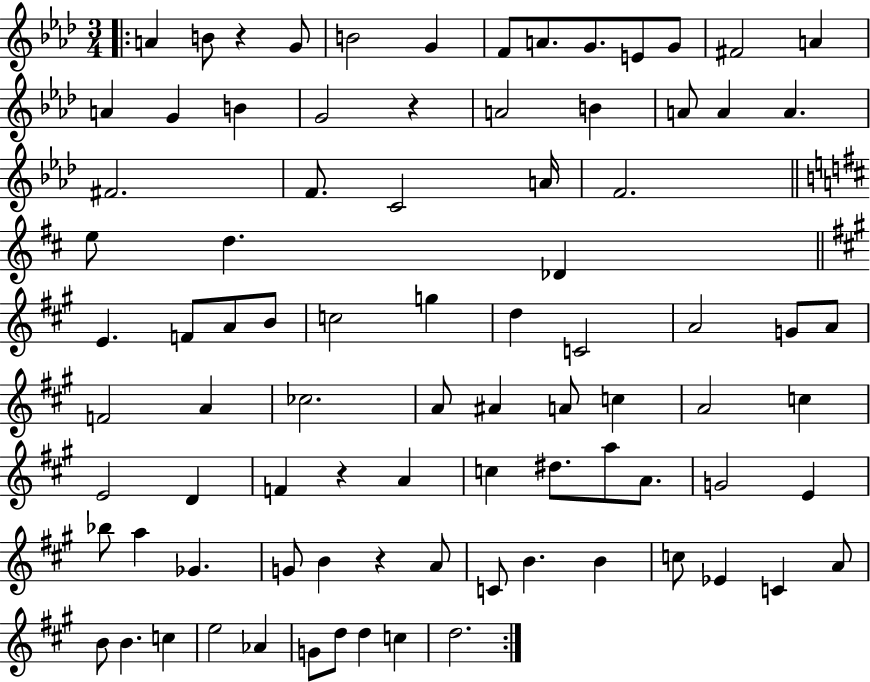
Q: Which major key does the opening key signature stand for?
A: Ab major